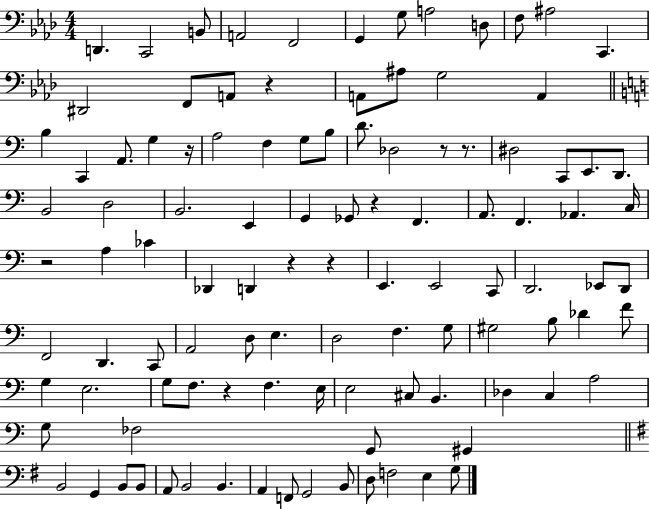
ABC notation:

X:1
T:
M:4/4
L:1/8
K:Ab clef=bass
=D,,3 C,,4 =B,, | =A,,4 F,,4 | G,,2 G, =A,4 =D, | F, ^A,4 C,,3 |
^D,,4 F,, =A,, z2 | =A,, ^A, G,4 =A,,2 ||
K:Am clef=bass
B,2 C,,2 A,,3/2 G,2 z/2 | A,4 F,2 G, B, | D3/2 _D,4 z z3/2 | ^D,4 C,, E,,3/2 =D,,3/2 |
B,,4 D,4 | B,,6 E,,2 | G,,2 _G,, z2 F,,3 | A,,3/2 F,,3 _A,,3 C,/2 |
z4 A,2 _C2 | _D,,2 =D,,2 z2 z2 | E,,3 E,,4 C,, | D,,6 _E,, D,, |
F,,4 D,,3 C,, | A,,4 D, E,3 | D,4 F,3 G, | ^G,4 B, _D2 F |
G,2 E,6 | G, F,3/2 z2 F,3 E,/2 | E,4 ^C, B,,3 | _D,2 C,2 A,4 |
G, _F,4 G,, ^G,,2 ||
K:G clef=bass
B,,4 G,,2 B,, B,, | A,, B,,4 B,,3 | A,,2 =F,, G,,4 B,, | D, =F,4 E,2 G, |]